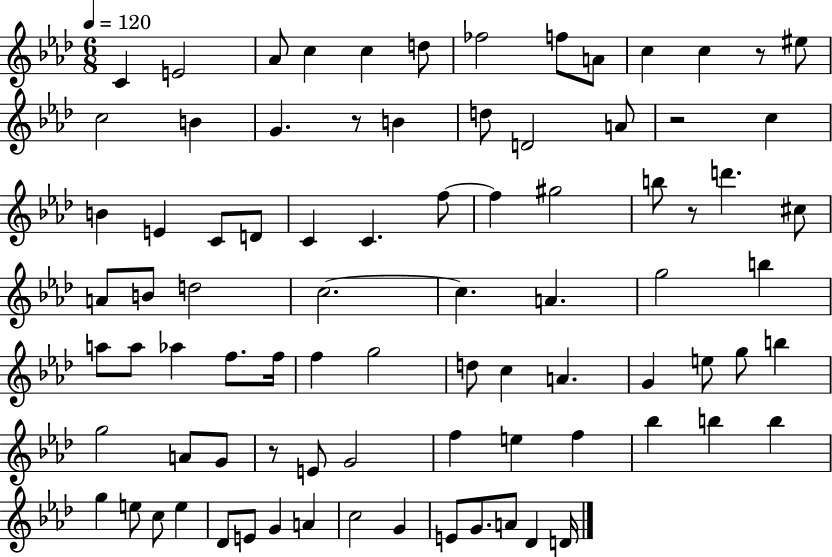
X:1
T:
M:6/8
L:1/8
Q:1/4=120
K:Ab
C2 =E4 | A c2 c2 =d | _f4 =f =A | c2 c2 z ^e |
c4 =B2 | G3 z =B2 | =d =D4 =A | z4 c2 |
=B2 =E2 C =D | C2 C3 f- | f2 ^g4 | =b z =d'3 ^c |
=A =B =d4 | c6- | c3 =A3 | g4 =b2 |
=a =a _a2 f3/2 f/2 | f2 g4 | =d c2 =A3 | G2 =e g =b2 |
g4 =A G | z =E G4 | f2 =e2 f2 | b2 =b2 =b2 |
g2 =e c =e2 | D =E G2 =A2 | c4 G2 | =E G3/2 =A D2 =D/2 |]